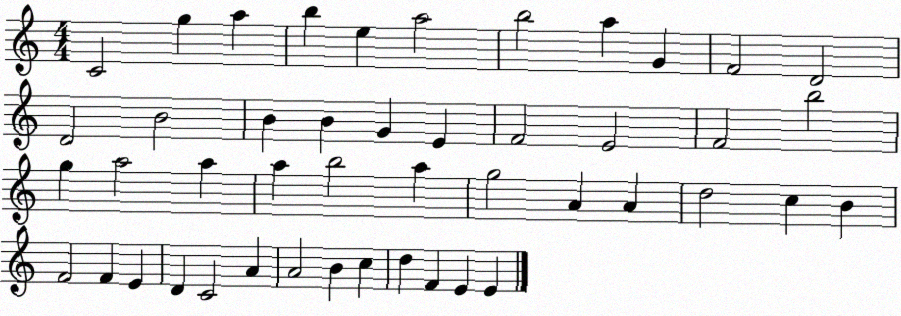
X:1
T:
M:4/4
L:1/8
K:C
C4 g2 a2 | b2 e2 a4 | b4 a2 G2 | F4 D4 |
D4 B4 | B2 B2 G2 E2 | F4 E4 | F4 b4 |
g2 a4 a2 | a2 b4 a2 | g4 A2 A2 | d4 c2 B2 |
F4 F2 E2 | D2 C4 A2 | A4 B2 c2 | d2 F2 E2 E2 |]